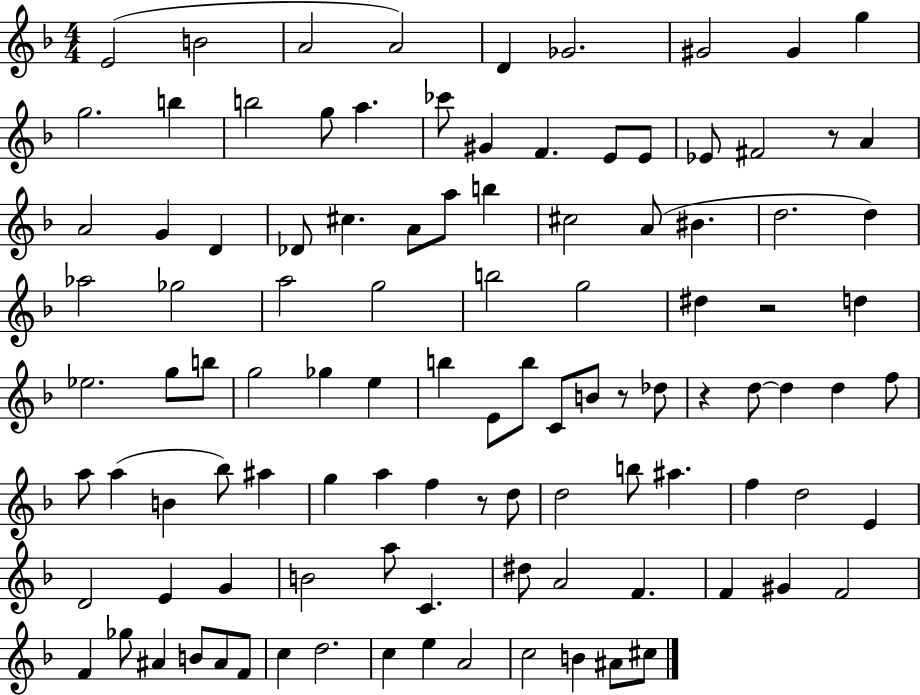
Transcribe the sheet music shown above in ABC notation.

X:1
T:
M:4/4
L:1/8
K:F
(E4 =B4 | A4 A4) | D2 _G6 | ^G4 ^G2 =g2 |
g6 =b2 | =b4 g a3 | _c' ^G2 F3 E E | _E ^F4 z A2 |
A4 G2 D2 | _D ^c3 A a =b2 | ^c4 (A ^B3 | d6 d2) |
_a4 _g4 | a4 g4 | =b4 g4 | ^d2 z4 =d2 |
_e6 g =b | g4 _g2 e2 | =b2 E =b C =B z _d | z2 d- d2 d2 f |
a (a2 =B2 _b) ^a2 | g2 a2 f2 z d | d4 =b ^a3 | f2 d4 E2 |
D4 E2 G2 | =B4 a C3 | ^d A4 F3 | F2 ^G2 F4 |
F2 _g ^A2 =B ^A F | c2 d6 | c2 e2 A4 | c4 =B2 ^A ^c |]